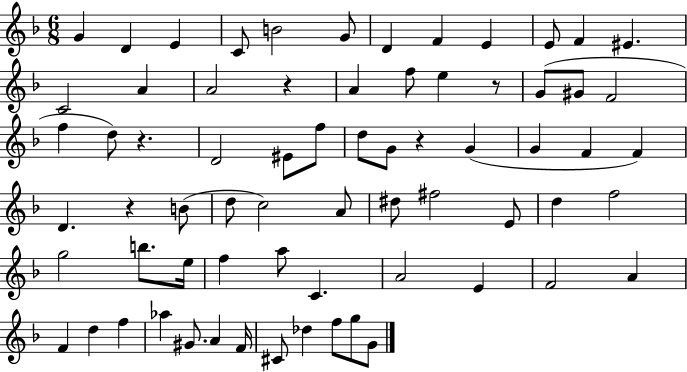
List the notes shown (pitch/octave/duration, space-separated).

G4/q D4/q E4/q C4/e B4/h G4/e D4/q F4/q E4/q E4/e F4/q E#4/q. C4/h A4/q A4/h R/q A4/q F5/e E5/q R/e G4/e G#4/e F4/h F5/q D5/e R/q. D4/h E#4/e F5/e D5/e G4/e R/q G4/q G4/q F4/q F4/q D4/q. R/q B4/e D5/e C5/h A4/e D#5/e F#5/h E4/e D5/q F5/h G5/h B5/e. E5/s F5/q A5/e C4/q. A4/h E4/q F4/h A4/q F4/q D5/q F5/q Ab5/q G#4/e. A4/q F4/s C#4/e Db5/q F5/e G5/e G4/e